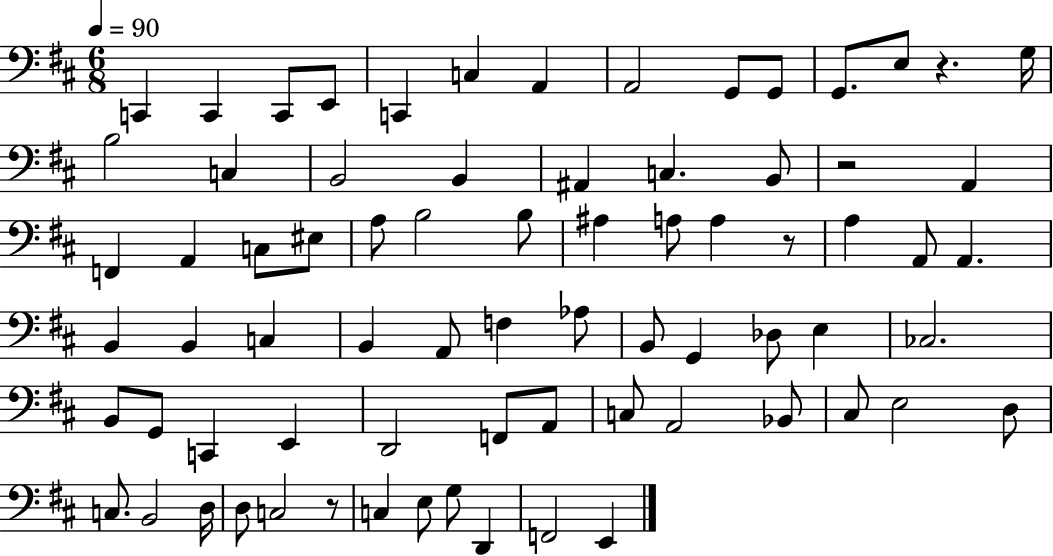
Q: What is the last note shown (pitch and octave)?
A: E2